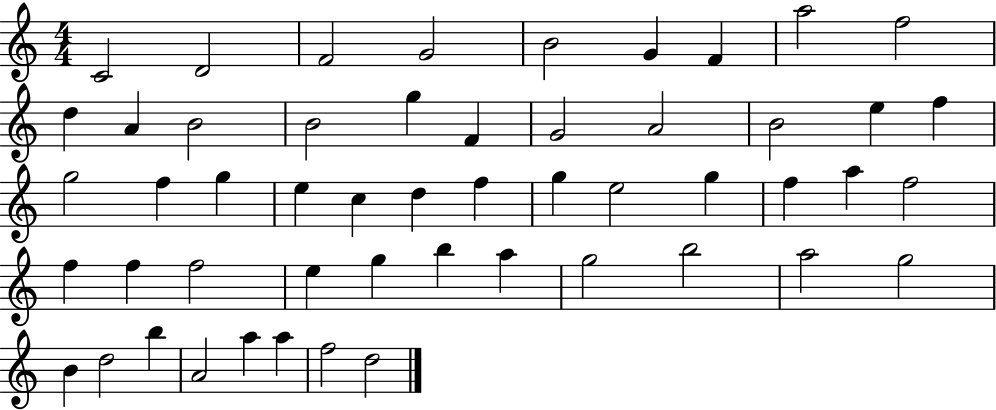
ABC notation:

X:1
T:
M:4/4
L:1/8
K:C
C4 D4 | F4 G4 | B4 G2 F2 | a4 f4 |
d2 A2 B4 | B4 g2 F2 | G4 A4 | B4 e2 f2 |
g4 f2 g2 | e2 c2 d2 f2 | g2 e4 g2 | f2 a2 f4 |
f2 f2 f4 | e2 g2 b2 a2 | g4 b4 | a4 g4 |
B2 d4 b2 | A4 a2 a2 | f4 d4 |]